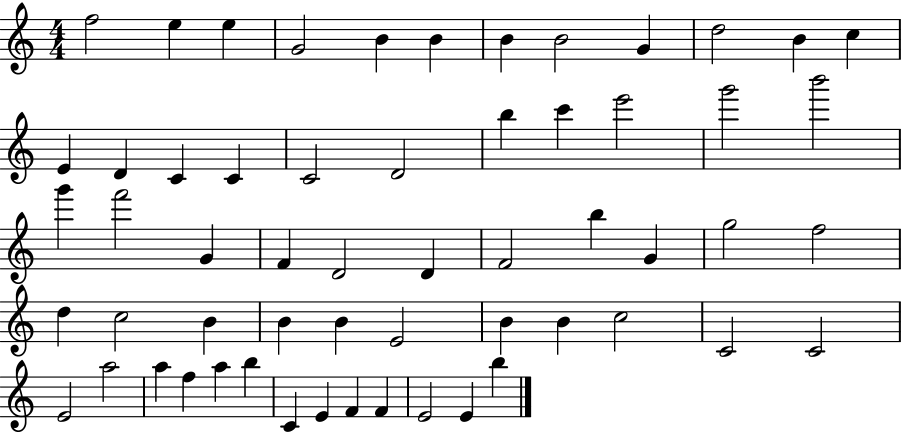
X:1
T:
M:4/4
L:1/8
K:C
f4 e2 e2 | G4 B2 B2 | B2 B4 G2 | d4 B2 c2 |
E2 D2 C2 C2 | C4 D4 | b2 c'2 e'4 | g'4 b'4 |
g'2 f'4 G2 | F2 D4 D2 | F4 b2 G2 | g4 f4 |
d2 c4 B2 | B2 B2 E4 | B2 B2 c4 | C4 C4 |
E4 a4 | a2 f2 a2 b2 | C2 E2 F2 F2 | E4 E2 b2 |]